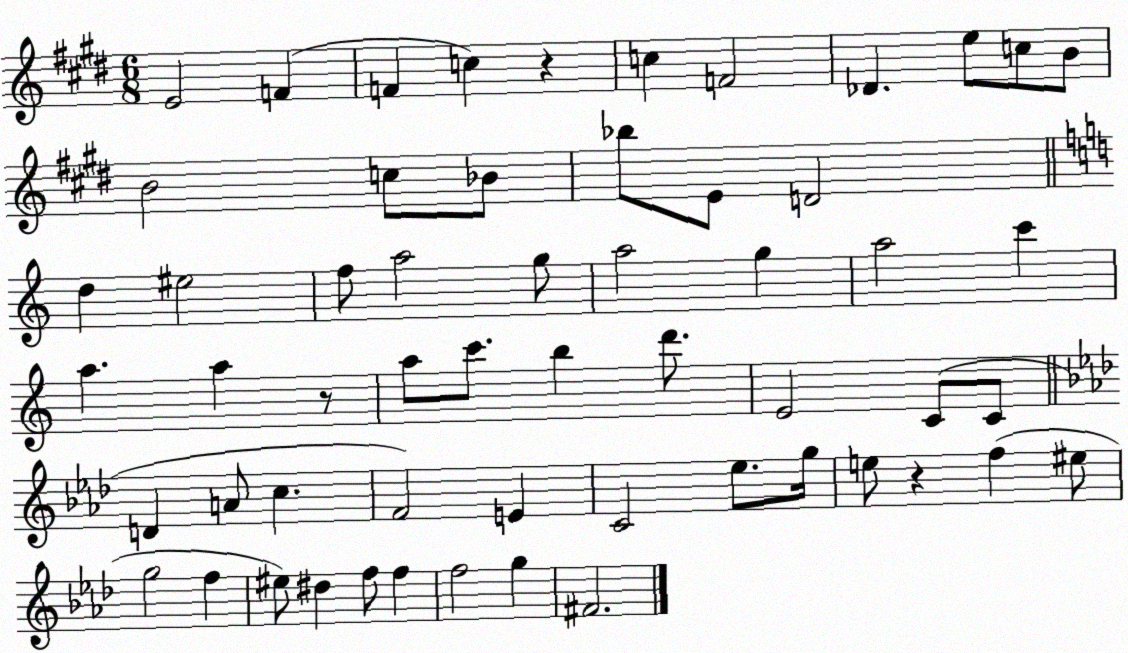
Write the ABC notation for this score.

X:1
T:
M:6/8
L:1/8
K:E
E4 (=F2 | =F2 =c2) z2 | =c2 =F4 | _D3 e =c B |
B4 =c _B | _b E =D4 ||
K:C
d2 ^e4 | f a4 g | a4 g2 | a4 c'2 |
a3 a2 z | a c'3/2 b2 d'3/2 | E4 (C C ||
K:Ab
=D2 =A c3 | F4) =E2 | C4 e3/2 g/2 | =e z2 (f2 ^e |
g4 f2 | ^e) ^d2 f f2 | f4 g2 | ^F6 |]